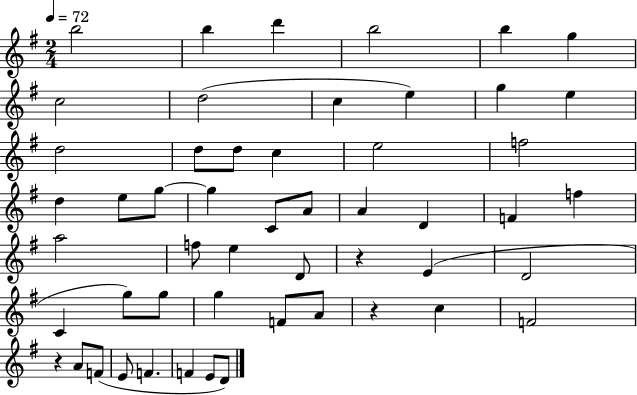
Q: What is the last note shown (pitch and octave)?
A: D4